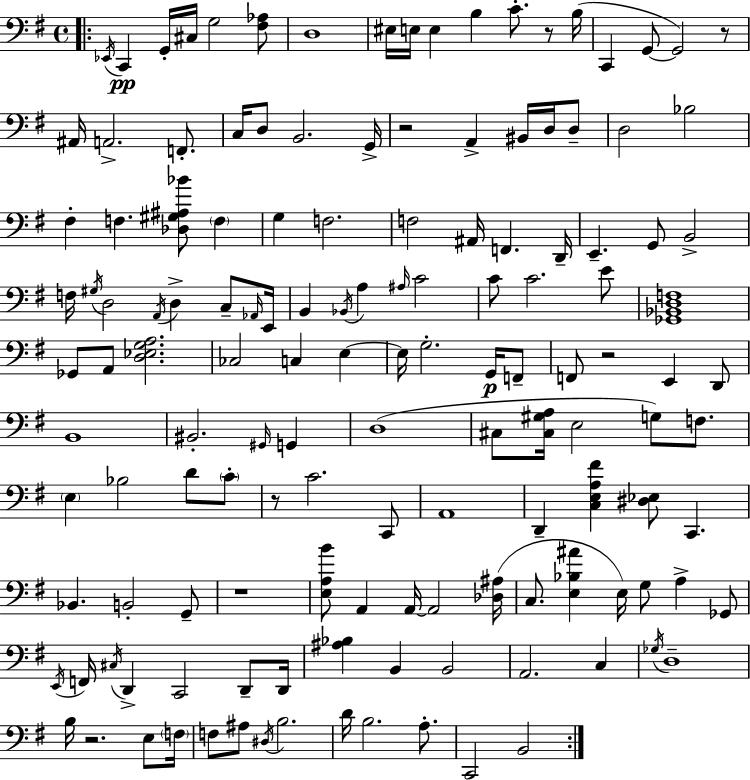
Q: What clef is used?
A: bass